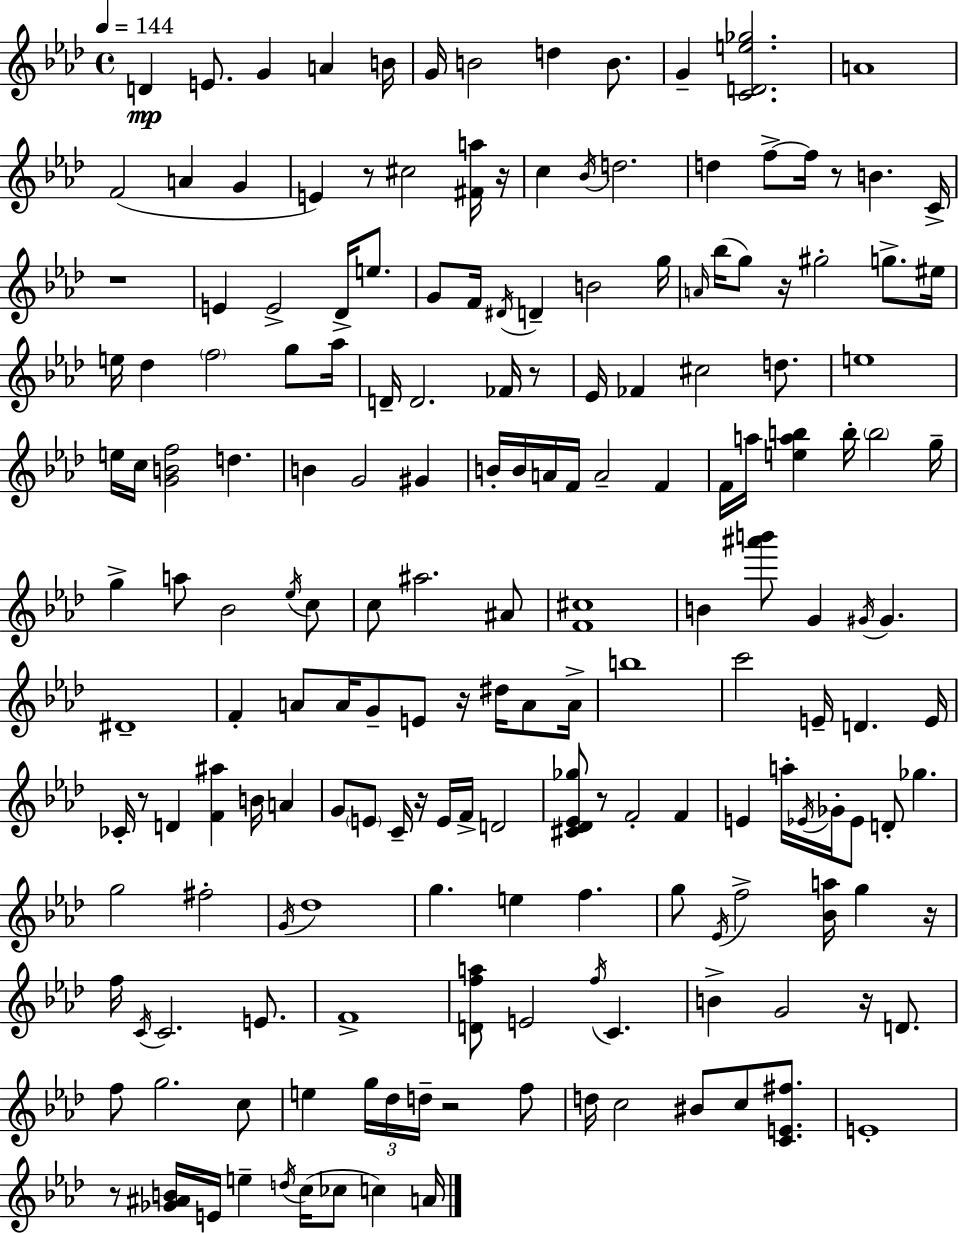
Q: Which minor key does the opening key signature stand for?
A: F minor